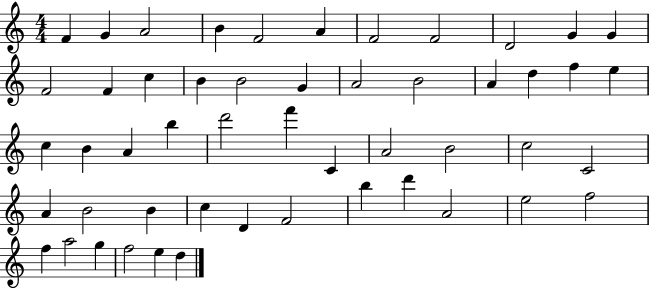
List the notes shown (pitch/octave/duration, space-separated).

F4/q G4/q A4/h B4/q F4/h A4/q F4/h F4/h D4/h G4/q G4/q F4/h F4/q C5/q B4/q B4/h G4/q A4/h B4/h A4/q D5/q F5/q E5/q C5/q B4/q A4/q B5/q D6/h F6/q C4/q A4/h B4/h C5/h C4/h A4/q B4/h B4/q C5/q D4/q F4/h B5/q D6/q A4/h E5/h F5/h F5/q A5/h G5/q F5/h E5/q D5/q